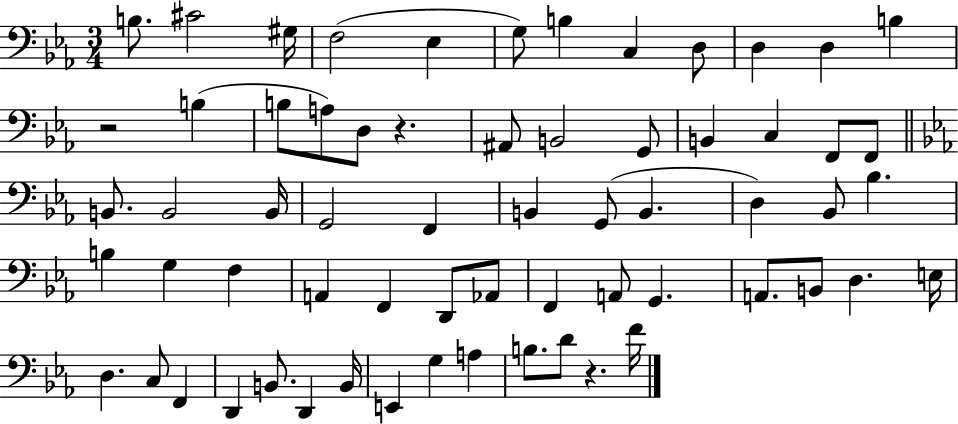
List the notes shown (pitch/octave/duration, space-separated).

B3/e. C#4/h G#3/s F3/h Eb3/q G3/e B3/q C3/q D3/e D3/q D3/q B3/q R/h B3/q B3/e A3/e D3/e R/q. A#2/e B2/h G2/e B2/q C3/q F2/e F2/e B2/e. B2/h B2/s G2/h F2/q B2/q G2/e B2/q. D3/q Bb2/e Bb3/q. B3/q G3/q F3/q A2/q F2/q D2/e Ab2/e F2/q A2/e G2/q. A2/e. B2/e D3/q. E3/s D3/q. C3/e F2/q D2/q B2/e. D2/q B2/s E2/q G3/q A3/q B3/e. D4/e R/q. F4/s